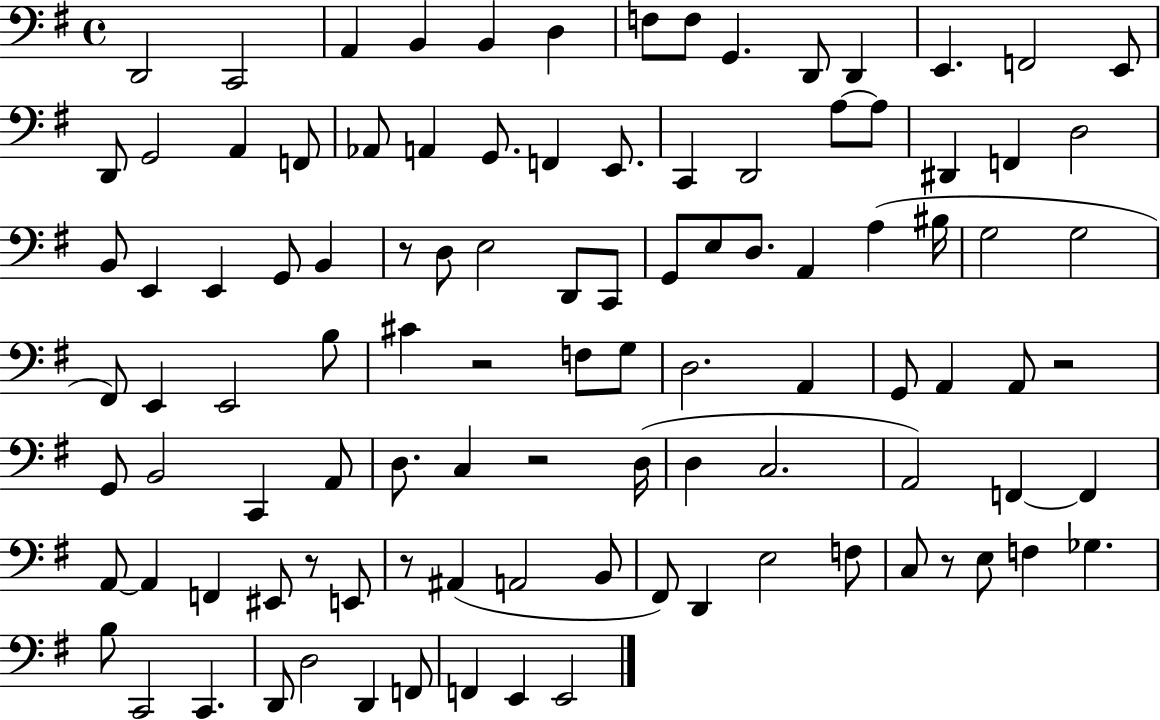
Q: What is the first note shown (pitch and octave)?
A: D2